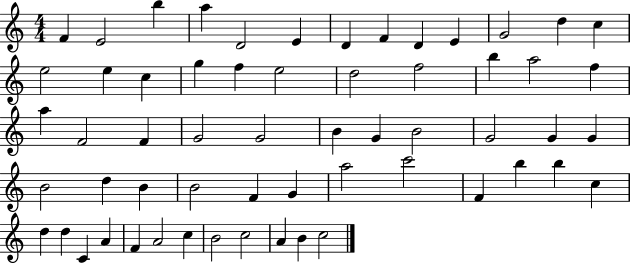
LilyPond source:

{
  \clef treble
  \numericTimeSignature
  \time 4/4
  \key c \major
  f'4 e'2 b''4 | a''4 d'2 e'4 | d'4 f'4 d'4 e'4 | g'2 d''4 c''4 | \break e''2 e''4 c''4 | g''4 f''4 e''2 | d''2 f''2 | b''4 a''2 f''4 | \break a''4 f'2 f'4 | g'2 g'2 | b'4 g'4 b'2 | g'2 g'4 g'4 | \break b'2 d''4 b'4 | b'2 f'4 g'4 | a''2 c'''2 | f'4 b''4 b''4 c''4 | \break d''4 d''4 c'4 a'4 | f'4 a'2 c''4 | b'2 c''2 | a'4 b'4 c''2 | \break \bar "|."
}